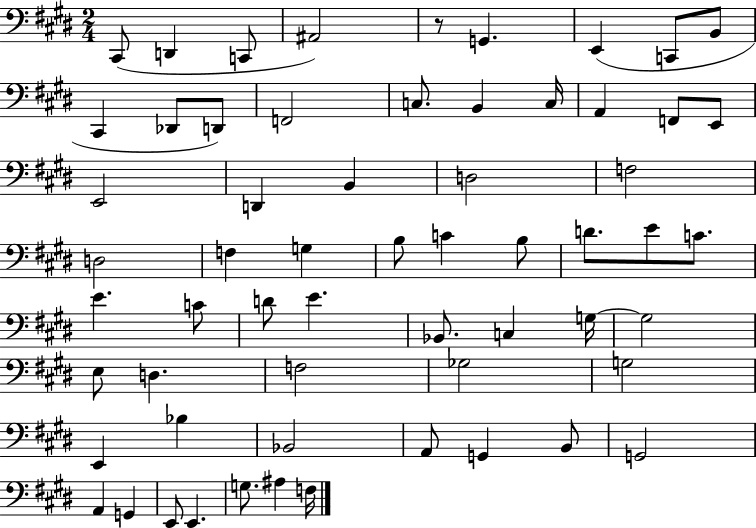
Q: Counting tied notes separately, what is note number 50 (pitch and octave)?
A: G2